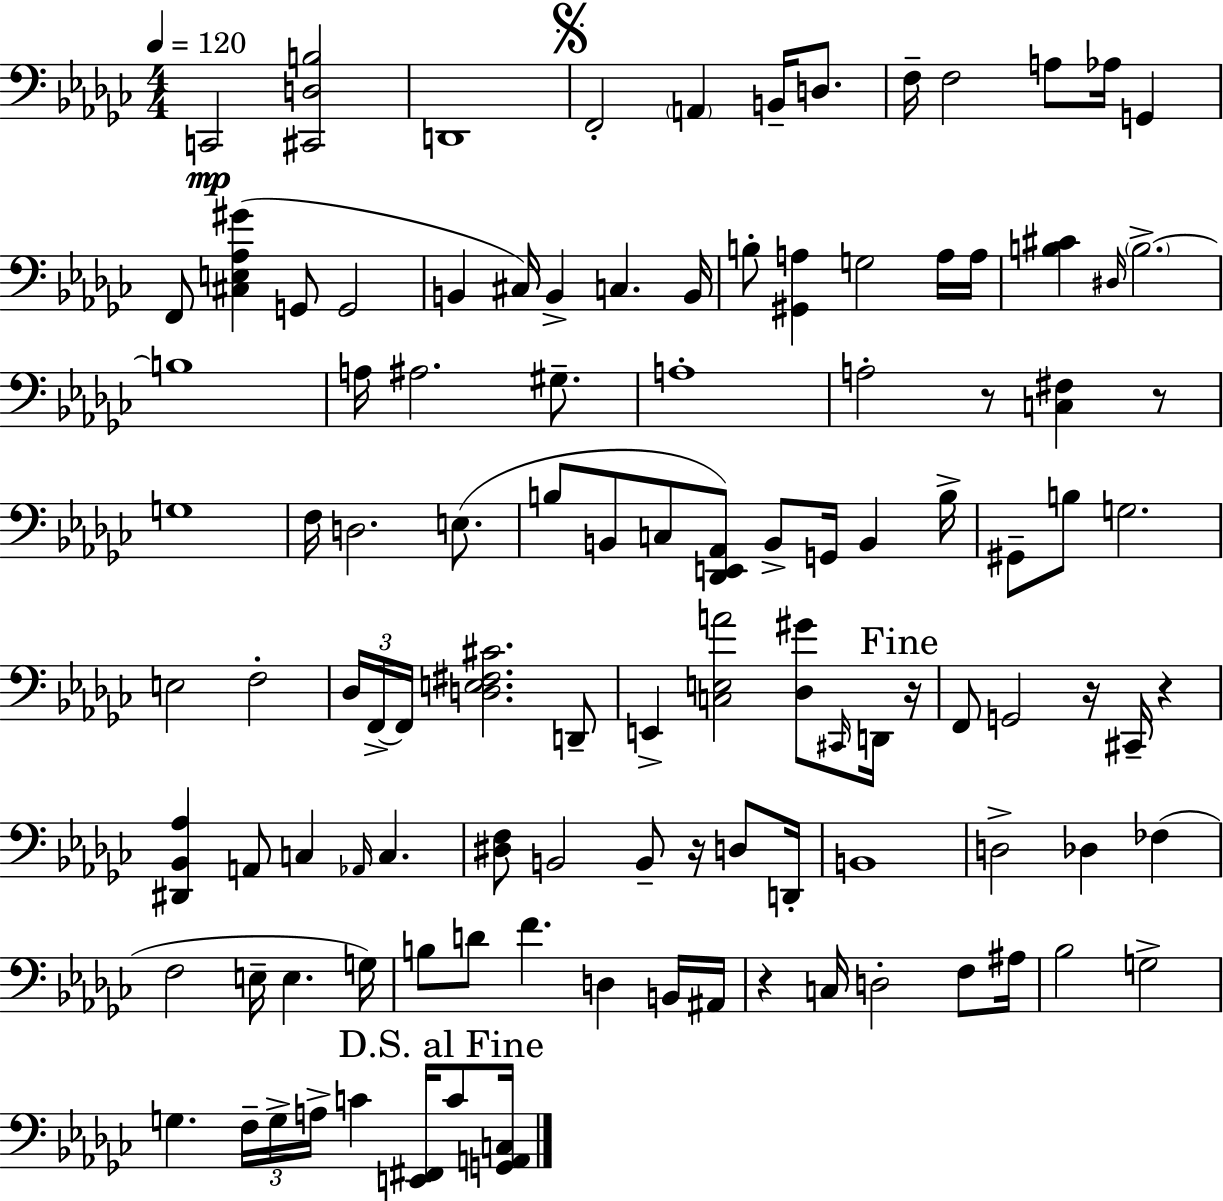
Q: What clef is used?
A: bass